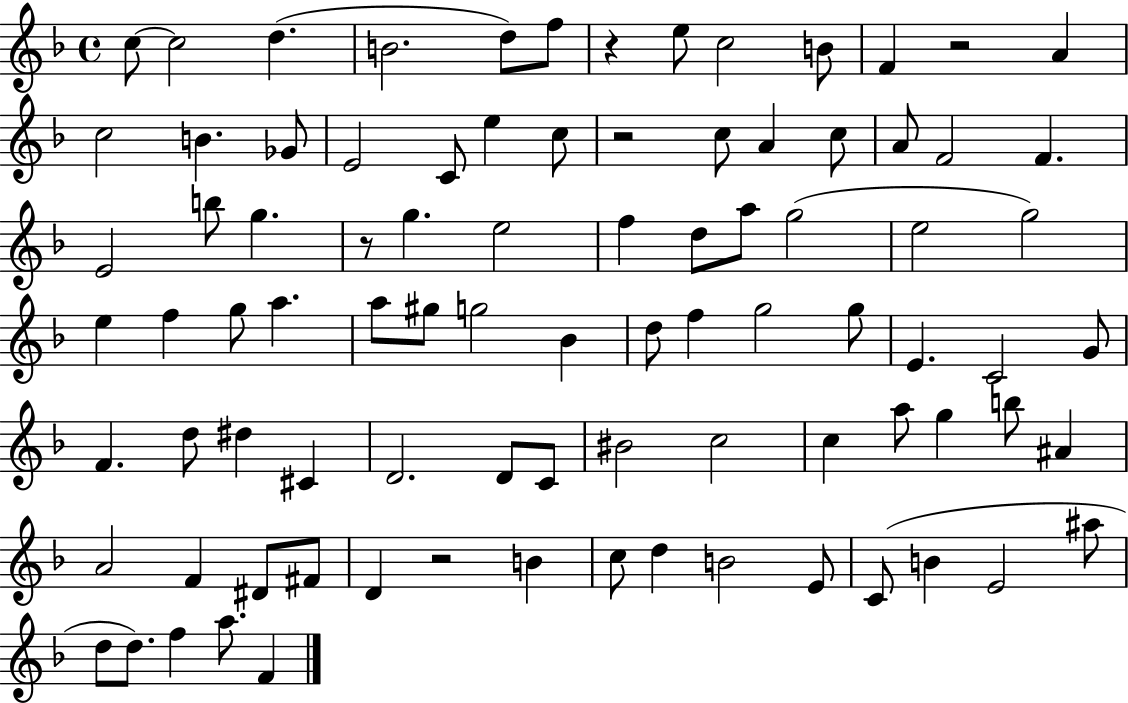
C5/e C5/h D5/q. B4/h. D5/e F5/e R/q E5/e C5/h B4/e F4/q R/h A4/q C5/h B4/q. Gb4/e E4/h C4/e E5/q C5/e R/h C5/e A4/q C5/e A4/e F4/h F4/q. E4/h B5/e G5/q. R/e G5/q. E5/h F5/q D5/e A5/e G5/h E5/h G5/h E5/q F5/q G5/e A5/q. A5/e G#5/e G5/h Bb4/q D5/e F5/q G5/h G5/e E4/q. C4/h G4/e F4/q. D5/e D#5/q C#4/q D4/h. D4/e C4/e B#4/h C5/h C5/q A5/e G5/q B5/e A#4/q A4/h F4/q D#4/e F#4/e D4/q R/h B4/q C5/e D5/q B4/h E4/e C4/e B4/q E4/h A#5/e D5/e D5/e. F5/q A5/e. F4/q